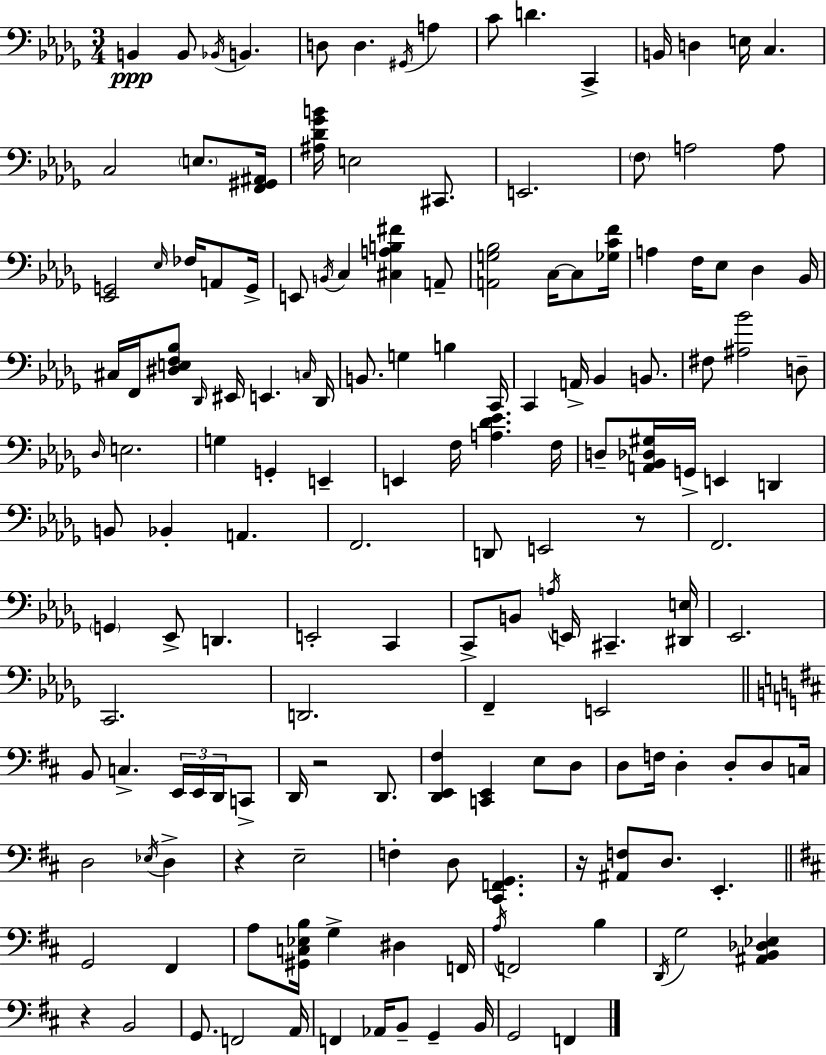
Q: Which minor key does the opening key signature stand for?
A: Bb minor